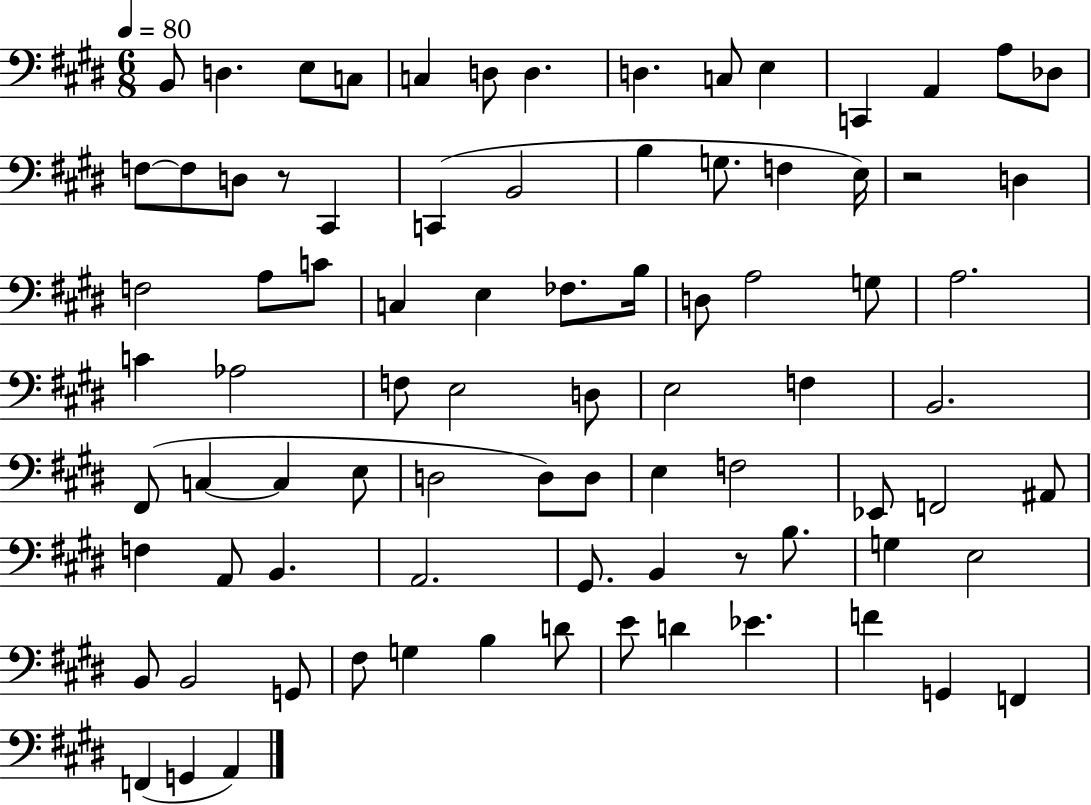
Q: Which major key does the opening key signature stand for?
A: E major